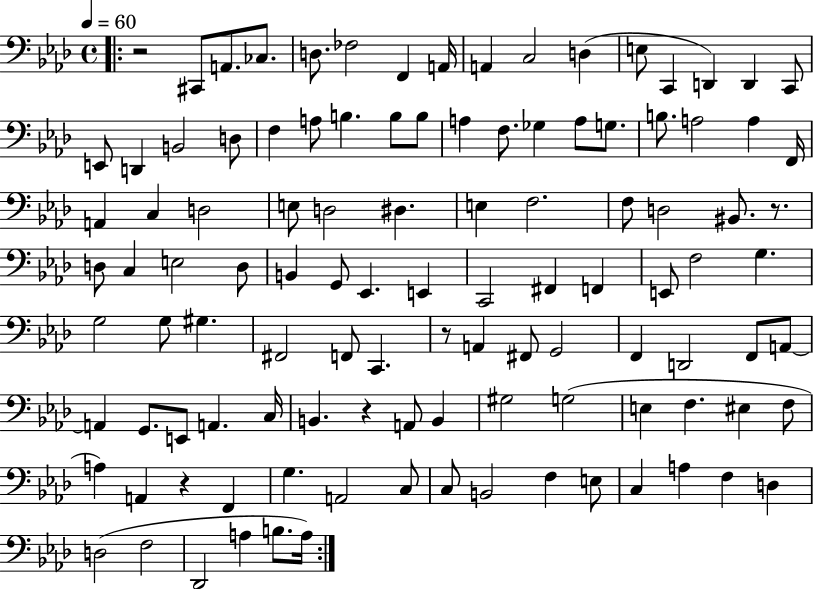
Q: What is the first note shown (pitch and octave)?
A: C#2